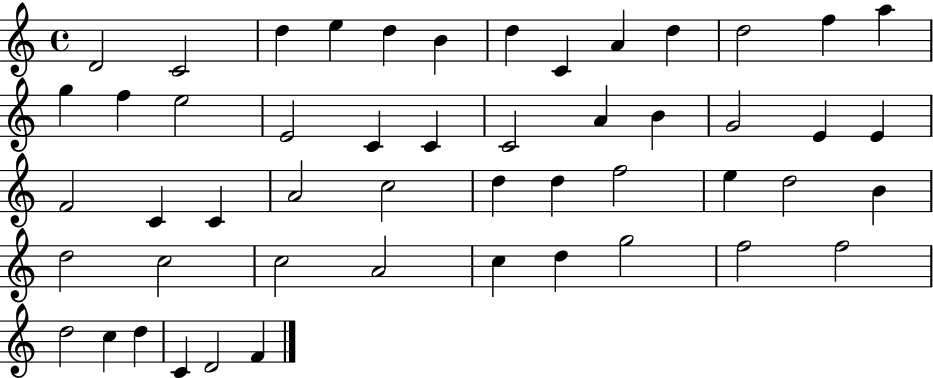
D4/h C4/h D5/q E5/q D5/q B4/q D5/q C4/q A4/q D5/q D5/h F5/q A5/q G5/q F5/q E5/h E4/h C4/q C4/q C4/h A4/q B4/q G4/h E4/q E4/q F4/h C4/q C4/q A4/h C5/h D5/q D5/q F5/h E5/q D5/h B4/q D5/h C5/h C5/h A4/h C5/q D5/q G5/h F5/h F5/h D5/h C5/q D5/q C4/q D4/h F4/q